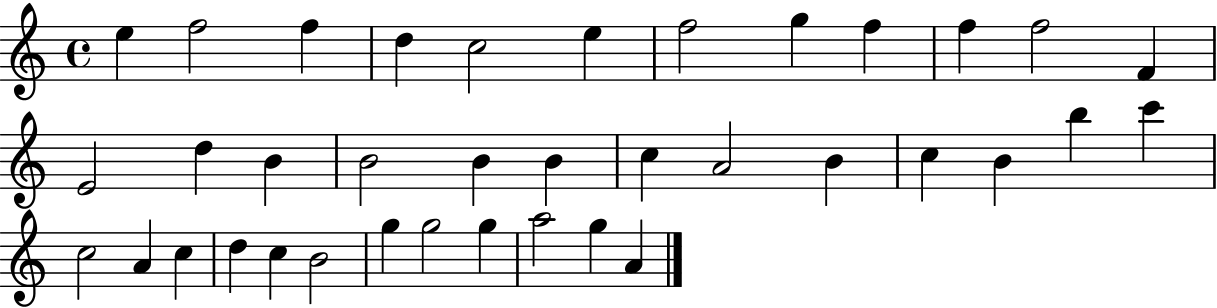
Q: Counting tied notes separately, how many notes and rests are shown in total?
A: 37